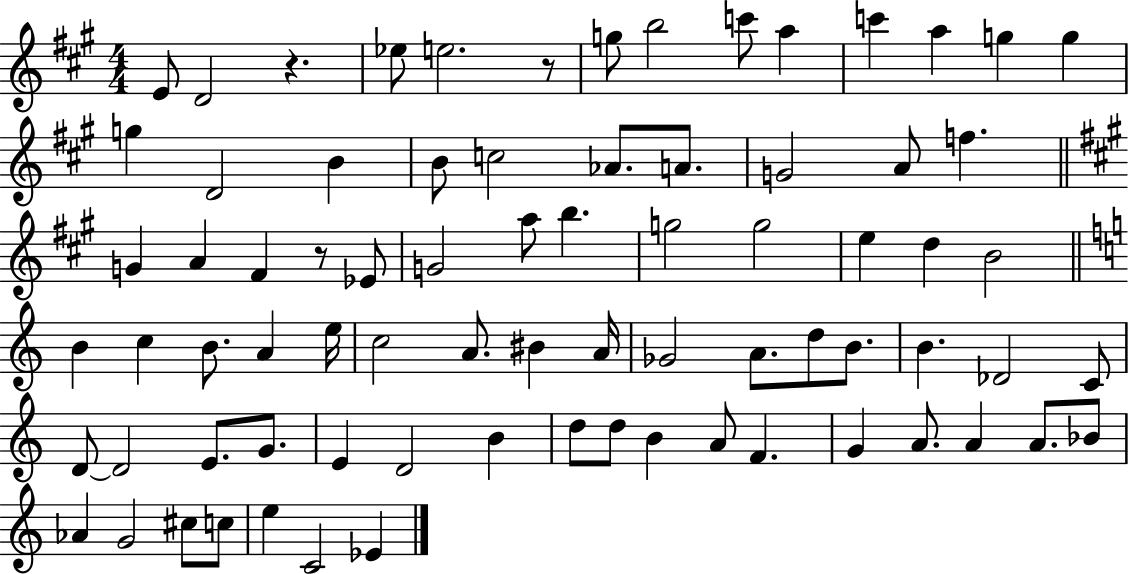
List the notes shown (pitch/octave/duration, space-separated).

E4/e D4/h R/q. Eb5/e E5/h. R/e G5/e B5/h C6/e A5/q C6/q A5/q G5/q G5/q G5/q D4/h B4/q B4/e C5/h Ab4/e. A4/e. G4/h A4/e F5/q. G4/q A4/q F#4/q R/e Eb4/e G4/h A5/e B5/q. G5/h G5/h E5/q D5/q B4/h B4/q C5/q B4/e. A4/q E5/s C5/h A4/e. B#4/q A4/s Gb4/h A4/e. D5/e B4/e. B4/q. Db4/h C4/e D4/e D4/h E4/e. G4/e. E4/q D4/h B4/q D5/e D5/e B4/q A4/e F4/q. G4/q A4/e. A4/q A4/e. Bb4/e Ab4/q G4/h C#5/e C5/e E5/q C4/h Eb4/q